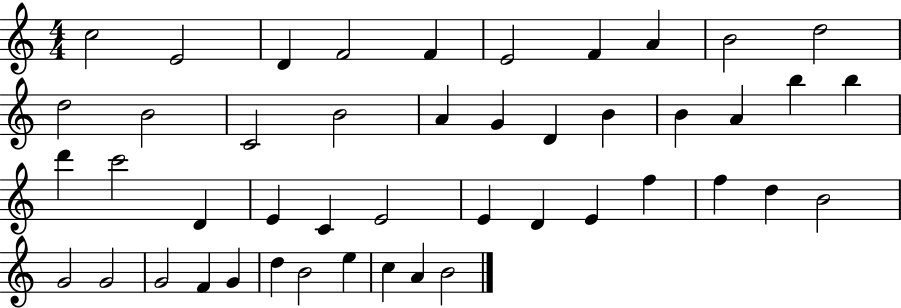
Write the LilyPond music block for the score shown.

{
  \clef treble
  \numericTimeSignature
  \time 4/4
  \key c \major
  c''2 e'2 | d'4 f'2 f'4 | e'2 f'4 a'4 | b'2 d''2 | \break d''2 b'2 | c'2 b'2 | a'4 g'4 d'4 b'4 | b'4 a'4 b''4 b''4 | \break d'''4 c'''2 d'4 | e'4 c'4 e'2 | e'4 d'4 e'4 f''4 | f''4 d''4 b'2 | \break g'2 g'2 | g'2 f'4 g'4 | d''4 b'2 e''4 | c''4 a'4 b'2 | \break \bar "|."
}